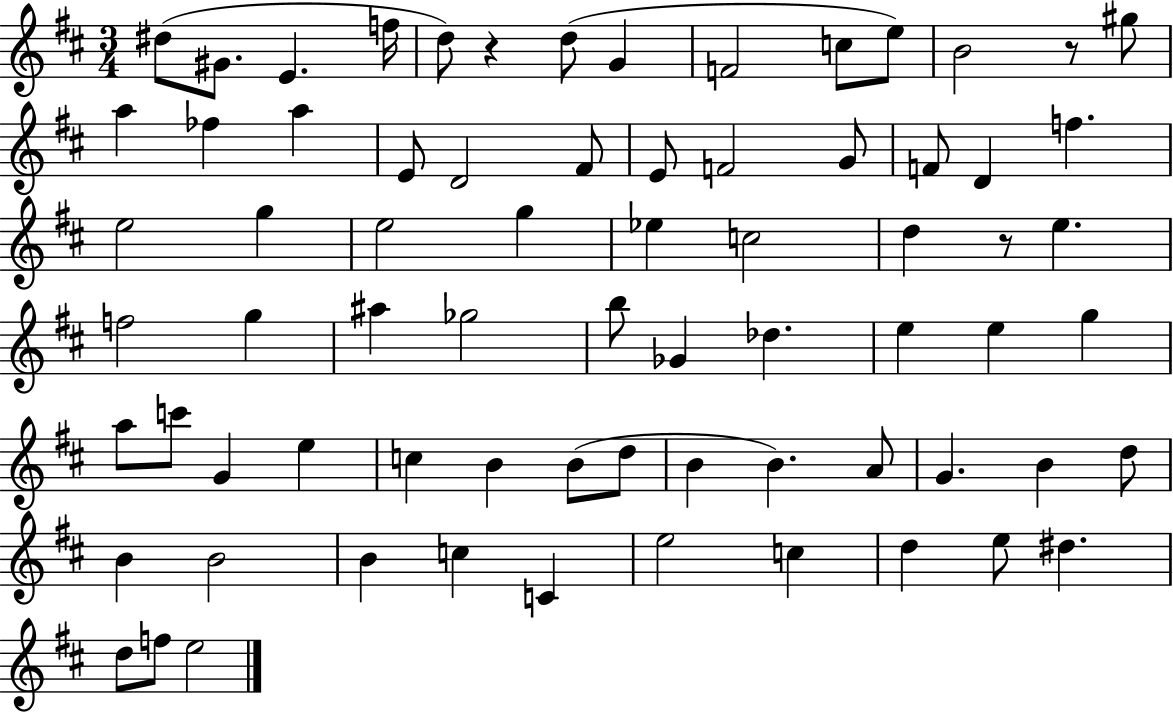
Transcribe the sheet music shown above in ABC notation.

X:1
T:
M:3/4
L:1/8
K:D
(^d ^G3/2 E3 =f/2 | d) z2 (d G2 | =F4 =c e) | B4 z ^g |
a2 _f2 a2 | E D4 F | E =F4 G | =F D2 =f3 |
e4 g2 | e4 g2 | _e2 =c4 | d2 z e3 |
=f4 g2 | ^a2 _g4 | b _G2 _d3 | e2 e2 g2 |
a =c' G2 e2 | =c2 B2 (B d | B2 B3) A | G3 B2 d |
B2 B4 | B2 =c2 =C2 | e4 =c2 | d2 e ^d3 |
d =f e4 |]